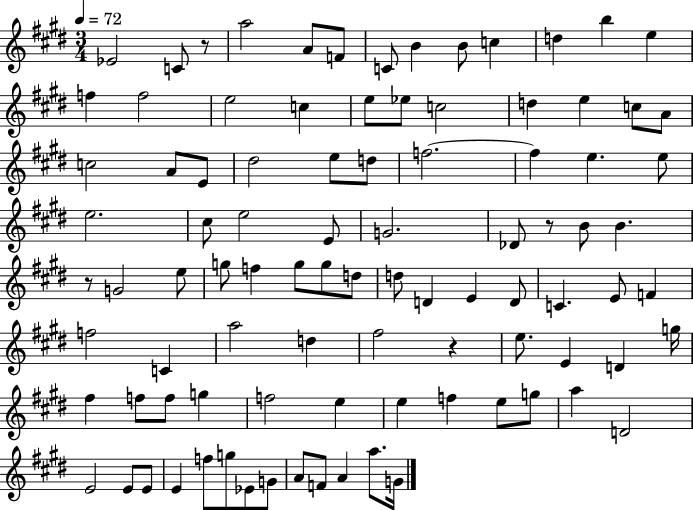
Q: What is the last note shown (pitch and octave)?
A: G4